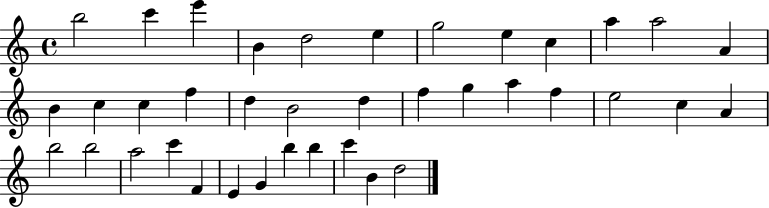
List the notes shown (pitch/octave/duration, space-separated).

B5/h C6/q E6/q B4/q D5/h E5/q G5/h E5/q C5/q A5/q A5/h A4/q B4/q C5/q C5/q F5/q D5/q B4/h D5/q F5/q G5/q A5/q F5/q E5/h C5/q A4/q B5/h B5/h A5/h C6/q F4/q E4/q G4/q B5/q B5/q C6/q B4/q D5/h